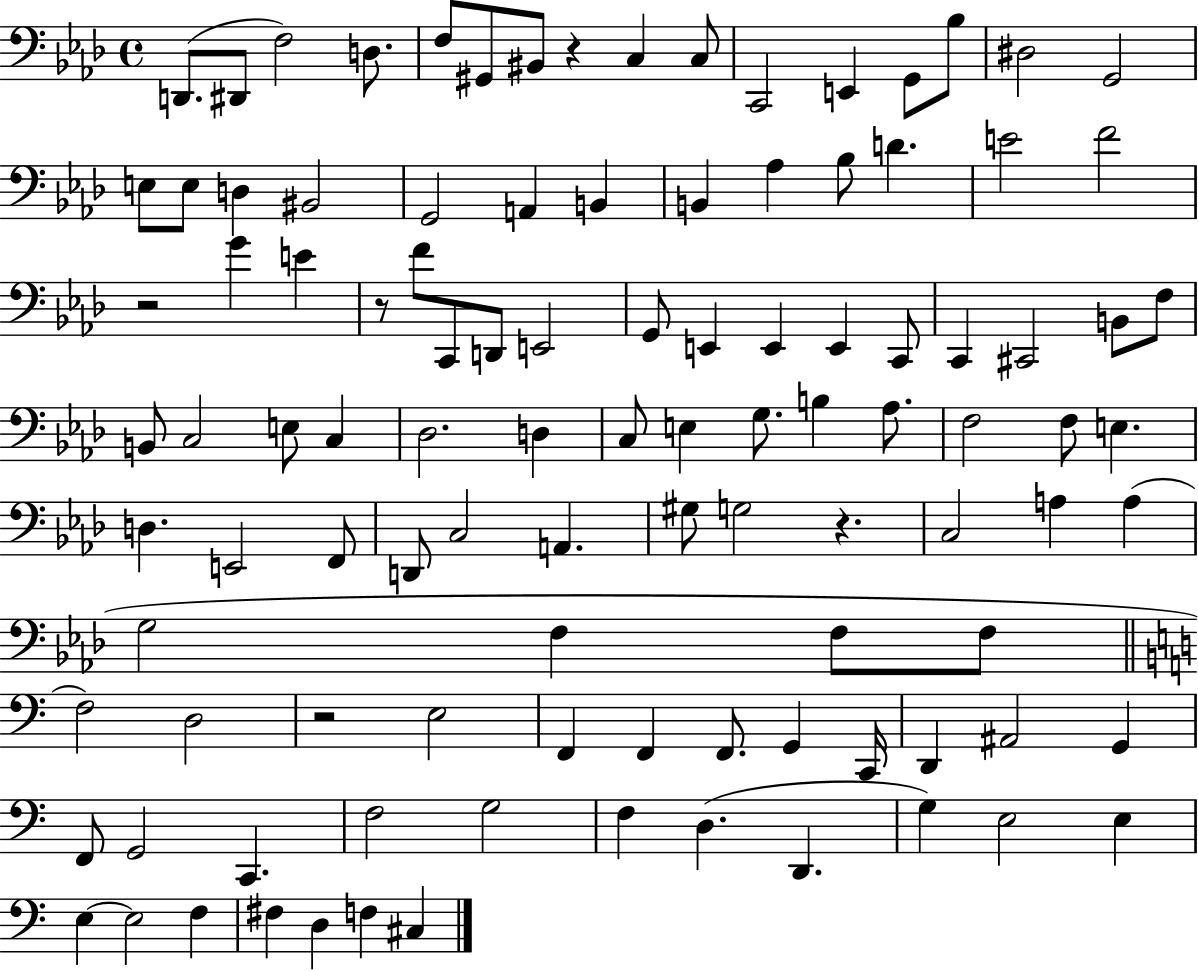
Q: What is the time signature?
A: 4/4